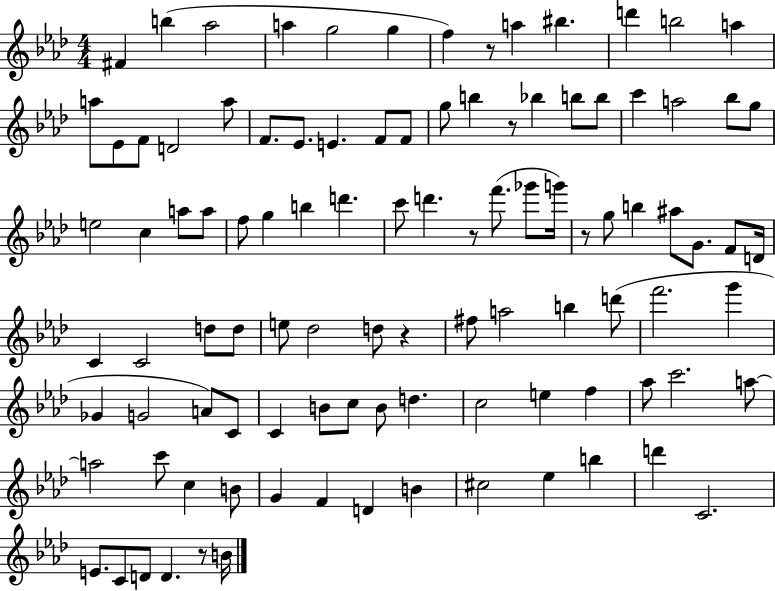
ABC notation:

X:1
T:
M:4/4
L:1/8
K:Ab
^F2 (=b2 a4 | =a2 g4 g2 | f2) z =a2 ^b3 | =d'2 =b4 =a2 |
=a E F =D4 =a | F3/2 E3/2 =E3 F F | g =b2 z _b2 =b =b | c'2 =a4 b g |
=e4 c2 =a =a | f g2 =b2 =d'3 | c' =d'3 z (f'3/2 _g' =g'/2) | z g =b2 ^a G3/2 F =D/2 |
C2 C4 =d =d | =e d4 =d z2 | ^f =a4 =b2 (=d' | f'6 g'2 |
_G2 =G4 =A) C | C2 =B c =B =d3 | c4 =e2 f2 | a c'6 =a- |
=a4 c' c2 =B | G2 F2 =D2 =B2 | ^c4 e2 =b2 | =d'2 C6 |
=E3/2 C =D =D3 z =B/2 |]